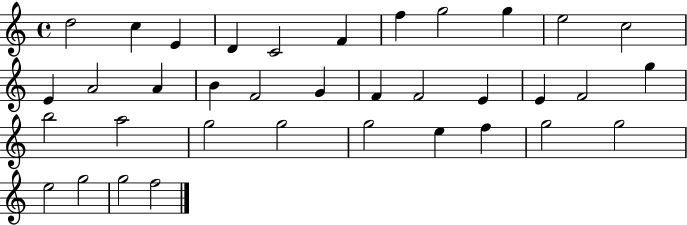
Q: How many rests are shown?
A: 0